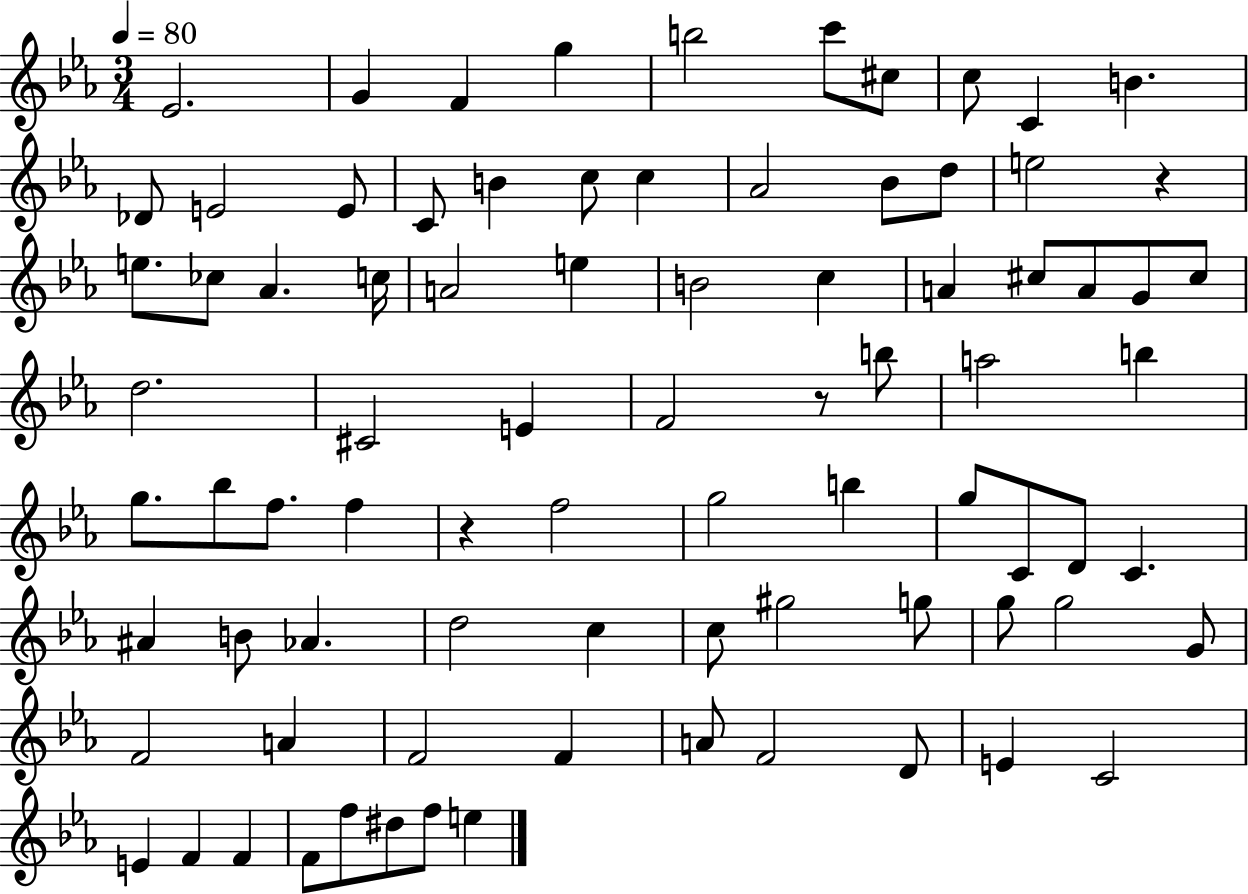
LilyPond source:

{
  \clef treble
  \numericTimeSignature
  \time 3/4
  \key ees \major
  \tempo 4 = 80
  ees'2. | g'4 f'4 g''4 | b''2 c'''8 cis''8 | c''8 c'4 b'4. | \break des'8 e'2 e'8 | c'8 b'4 c''8 c''4 | aes'2 bes'8 d''8 | e''2 r4 | \break e''8. ces''8 aes'4. c''16 | a'2 e''4 | b'2 c''4 | a'4 cis''8 a'8 g'8 cis''8 | \break d''2. | cis'2 e'4 | f'2 r8 b''8 | a''2 b''4 | \break g''8. bes''8 f''8. f''4 | r4 f''2 | g''2 b''4 | g''8 c'8 d'8 c'4. | \break ais'4 b'8 aes'4. | d''2 c''4 | c''8 gis''2 g''8 | g''8 g''2 g'8 | \break f'2 a'4 | f'2 f'4 | a'8 f'2 d'8 | e'4 c'2 | \break e'4 f'4 f'4 | f'8 f''8 dis''8 f''8 e''4 | \bar "|."
}